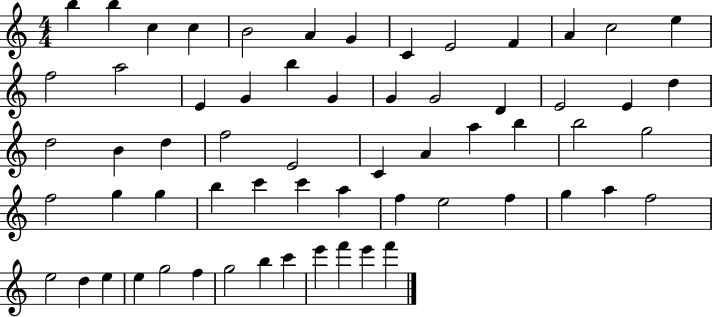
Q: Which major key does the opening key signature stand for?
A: C major